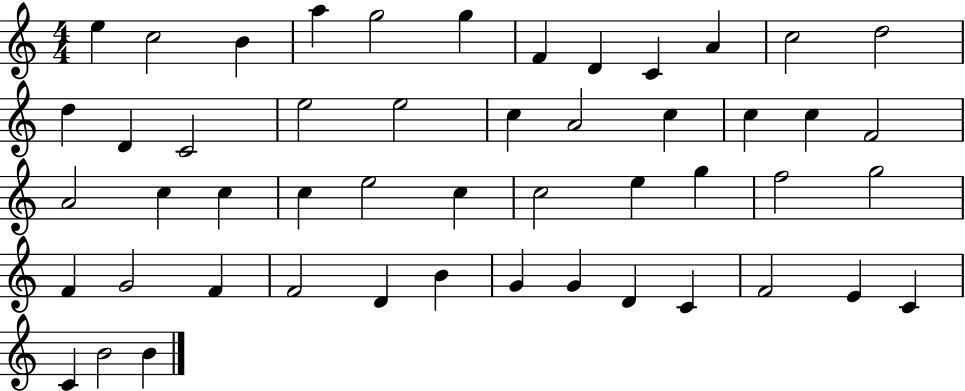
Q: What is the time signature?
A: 4/4